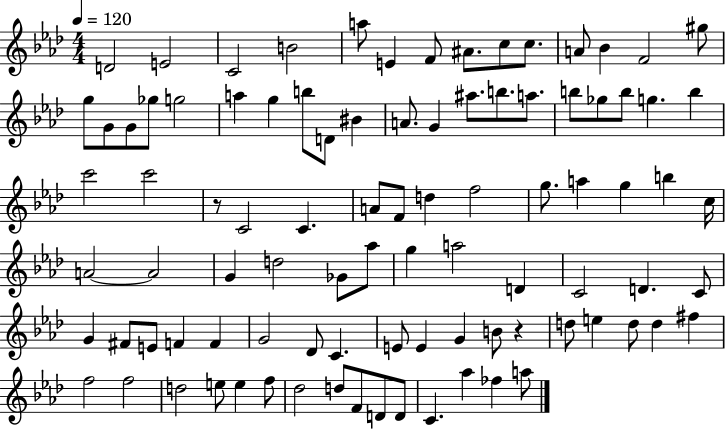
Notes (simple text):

D4/h E4/h C4/h B4/h A5/e E4/q F4/e A#4/e. C5/e C5/e. A4/e Bb4/q F4/h G#5/e G5/e G4/e G4/e Gb5/e G5/h A5/q G5/q B5/e D4/e B#4/q A4/e. G4/q A#5/e. B5/e. A5/e. B5/e Gb5/e B5/e G5/q. B5/q C6/h C6/h R/e C4/h C4/q. A4/e F4/e D5/q F5/h G5/e. A5/q G5/q B5/q C5/s A4/h A4/h G4/q D5/h Gb4/e Ab5/e G5/q A5/h D4/q C4/h D4/q. C4/e G4/q F#4/e E4/e F4/q F4/q G4/h Db4/e C4/q. E4/e E4/q G4/q B4/e R/q D5/e E5/q D5/e D5/q F#5/q F5/h F5/h D5/h E5/e E5/q F5/e Db5/h D5/e F4/e D4/e D4/e C4/q. Ab5/q Fb5/q A5/e